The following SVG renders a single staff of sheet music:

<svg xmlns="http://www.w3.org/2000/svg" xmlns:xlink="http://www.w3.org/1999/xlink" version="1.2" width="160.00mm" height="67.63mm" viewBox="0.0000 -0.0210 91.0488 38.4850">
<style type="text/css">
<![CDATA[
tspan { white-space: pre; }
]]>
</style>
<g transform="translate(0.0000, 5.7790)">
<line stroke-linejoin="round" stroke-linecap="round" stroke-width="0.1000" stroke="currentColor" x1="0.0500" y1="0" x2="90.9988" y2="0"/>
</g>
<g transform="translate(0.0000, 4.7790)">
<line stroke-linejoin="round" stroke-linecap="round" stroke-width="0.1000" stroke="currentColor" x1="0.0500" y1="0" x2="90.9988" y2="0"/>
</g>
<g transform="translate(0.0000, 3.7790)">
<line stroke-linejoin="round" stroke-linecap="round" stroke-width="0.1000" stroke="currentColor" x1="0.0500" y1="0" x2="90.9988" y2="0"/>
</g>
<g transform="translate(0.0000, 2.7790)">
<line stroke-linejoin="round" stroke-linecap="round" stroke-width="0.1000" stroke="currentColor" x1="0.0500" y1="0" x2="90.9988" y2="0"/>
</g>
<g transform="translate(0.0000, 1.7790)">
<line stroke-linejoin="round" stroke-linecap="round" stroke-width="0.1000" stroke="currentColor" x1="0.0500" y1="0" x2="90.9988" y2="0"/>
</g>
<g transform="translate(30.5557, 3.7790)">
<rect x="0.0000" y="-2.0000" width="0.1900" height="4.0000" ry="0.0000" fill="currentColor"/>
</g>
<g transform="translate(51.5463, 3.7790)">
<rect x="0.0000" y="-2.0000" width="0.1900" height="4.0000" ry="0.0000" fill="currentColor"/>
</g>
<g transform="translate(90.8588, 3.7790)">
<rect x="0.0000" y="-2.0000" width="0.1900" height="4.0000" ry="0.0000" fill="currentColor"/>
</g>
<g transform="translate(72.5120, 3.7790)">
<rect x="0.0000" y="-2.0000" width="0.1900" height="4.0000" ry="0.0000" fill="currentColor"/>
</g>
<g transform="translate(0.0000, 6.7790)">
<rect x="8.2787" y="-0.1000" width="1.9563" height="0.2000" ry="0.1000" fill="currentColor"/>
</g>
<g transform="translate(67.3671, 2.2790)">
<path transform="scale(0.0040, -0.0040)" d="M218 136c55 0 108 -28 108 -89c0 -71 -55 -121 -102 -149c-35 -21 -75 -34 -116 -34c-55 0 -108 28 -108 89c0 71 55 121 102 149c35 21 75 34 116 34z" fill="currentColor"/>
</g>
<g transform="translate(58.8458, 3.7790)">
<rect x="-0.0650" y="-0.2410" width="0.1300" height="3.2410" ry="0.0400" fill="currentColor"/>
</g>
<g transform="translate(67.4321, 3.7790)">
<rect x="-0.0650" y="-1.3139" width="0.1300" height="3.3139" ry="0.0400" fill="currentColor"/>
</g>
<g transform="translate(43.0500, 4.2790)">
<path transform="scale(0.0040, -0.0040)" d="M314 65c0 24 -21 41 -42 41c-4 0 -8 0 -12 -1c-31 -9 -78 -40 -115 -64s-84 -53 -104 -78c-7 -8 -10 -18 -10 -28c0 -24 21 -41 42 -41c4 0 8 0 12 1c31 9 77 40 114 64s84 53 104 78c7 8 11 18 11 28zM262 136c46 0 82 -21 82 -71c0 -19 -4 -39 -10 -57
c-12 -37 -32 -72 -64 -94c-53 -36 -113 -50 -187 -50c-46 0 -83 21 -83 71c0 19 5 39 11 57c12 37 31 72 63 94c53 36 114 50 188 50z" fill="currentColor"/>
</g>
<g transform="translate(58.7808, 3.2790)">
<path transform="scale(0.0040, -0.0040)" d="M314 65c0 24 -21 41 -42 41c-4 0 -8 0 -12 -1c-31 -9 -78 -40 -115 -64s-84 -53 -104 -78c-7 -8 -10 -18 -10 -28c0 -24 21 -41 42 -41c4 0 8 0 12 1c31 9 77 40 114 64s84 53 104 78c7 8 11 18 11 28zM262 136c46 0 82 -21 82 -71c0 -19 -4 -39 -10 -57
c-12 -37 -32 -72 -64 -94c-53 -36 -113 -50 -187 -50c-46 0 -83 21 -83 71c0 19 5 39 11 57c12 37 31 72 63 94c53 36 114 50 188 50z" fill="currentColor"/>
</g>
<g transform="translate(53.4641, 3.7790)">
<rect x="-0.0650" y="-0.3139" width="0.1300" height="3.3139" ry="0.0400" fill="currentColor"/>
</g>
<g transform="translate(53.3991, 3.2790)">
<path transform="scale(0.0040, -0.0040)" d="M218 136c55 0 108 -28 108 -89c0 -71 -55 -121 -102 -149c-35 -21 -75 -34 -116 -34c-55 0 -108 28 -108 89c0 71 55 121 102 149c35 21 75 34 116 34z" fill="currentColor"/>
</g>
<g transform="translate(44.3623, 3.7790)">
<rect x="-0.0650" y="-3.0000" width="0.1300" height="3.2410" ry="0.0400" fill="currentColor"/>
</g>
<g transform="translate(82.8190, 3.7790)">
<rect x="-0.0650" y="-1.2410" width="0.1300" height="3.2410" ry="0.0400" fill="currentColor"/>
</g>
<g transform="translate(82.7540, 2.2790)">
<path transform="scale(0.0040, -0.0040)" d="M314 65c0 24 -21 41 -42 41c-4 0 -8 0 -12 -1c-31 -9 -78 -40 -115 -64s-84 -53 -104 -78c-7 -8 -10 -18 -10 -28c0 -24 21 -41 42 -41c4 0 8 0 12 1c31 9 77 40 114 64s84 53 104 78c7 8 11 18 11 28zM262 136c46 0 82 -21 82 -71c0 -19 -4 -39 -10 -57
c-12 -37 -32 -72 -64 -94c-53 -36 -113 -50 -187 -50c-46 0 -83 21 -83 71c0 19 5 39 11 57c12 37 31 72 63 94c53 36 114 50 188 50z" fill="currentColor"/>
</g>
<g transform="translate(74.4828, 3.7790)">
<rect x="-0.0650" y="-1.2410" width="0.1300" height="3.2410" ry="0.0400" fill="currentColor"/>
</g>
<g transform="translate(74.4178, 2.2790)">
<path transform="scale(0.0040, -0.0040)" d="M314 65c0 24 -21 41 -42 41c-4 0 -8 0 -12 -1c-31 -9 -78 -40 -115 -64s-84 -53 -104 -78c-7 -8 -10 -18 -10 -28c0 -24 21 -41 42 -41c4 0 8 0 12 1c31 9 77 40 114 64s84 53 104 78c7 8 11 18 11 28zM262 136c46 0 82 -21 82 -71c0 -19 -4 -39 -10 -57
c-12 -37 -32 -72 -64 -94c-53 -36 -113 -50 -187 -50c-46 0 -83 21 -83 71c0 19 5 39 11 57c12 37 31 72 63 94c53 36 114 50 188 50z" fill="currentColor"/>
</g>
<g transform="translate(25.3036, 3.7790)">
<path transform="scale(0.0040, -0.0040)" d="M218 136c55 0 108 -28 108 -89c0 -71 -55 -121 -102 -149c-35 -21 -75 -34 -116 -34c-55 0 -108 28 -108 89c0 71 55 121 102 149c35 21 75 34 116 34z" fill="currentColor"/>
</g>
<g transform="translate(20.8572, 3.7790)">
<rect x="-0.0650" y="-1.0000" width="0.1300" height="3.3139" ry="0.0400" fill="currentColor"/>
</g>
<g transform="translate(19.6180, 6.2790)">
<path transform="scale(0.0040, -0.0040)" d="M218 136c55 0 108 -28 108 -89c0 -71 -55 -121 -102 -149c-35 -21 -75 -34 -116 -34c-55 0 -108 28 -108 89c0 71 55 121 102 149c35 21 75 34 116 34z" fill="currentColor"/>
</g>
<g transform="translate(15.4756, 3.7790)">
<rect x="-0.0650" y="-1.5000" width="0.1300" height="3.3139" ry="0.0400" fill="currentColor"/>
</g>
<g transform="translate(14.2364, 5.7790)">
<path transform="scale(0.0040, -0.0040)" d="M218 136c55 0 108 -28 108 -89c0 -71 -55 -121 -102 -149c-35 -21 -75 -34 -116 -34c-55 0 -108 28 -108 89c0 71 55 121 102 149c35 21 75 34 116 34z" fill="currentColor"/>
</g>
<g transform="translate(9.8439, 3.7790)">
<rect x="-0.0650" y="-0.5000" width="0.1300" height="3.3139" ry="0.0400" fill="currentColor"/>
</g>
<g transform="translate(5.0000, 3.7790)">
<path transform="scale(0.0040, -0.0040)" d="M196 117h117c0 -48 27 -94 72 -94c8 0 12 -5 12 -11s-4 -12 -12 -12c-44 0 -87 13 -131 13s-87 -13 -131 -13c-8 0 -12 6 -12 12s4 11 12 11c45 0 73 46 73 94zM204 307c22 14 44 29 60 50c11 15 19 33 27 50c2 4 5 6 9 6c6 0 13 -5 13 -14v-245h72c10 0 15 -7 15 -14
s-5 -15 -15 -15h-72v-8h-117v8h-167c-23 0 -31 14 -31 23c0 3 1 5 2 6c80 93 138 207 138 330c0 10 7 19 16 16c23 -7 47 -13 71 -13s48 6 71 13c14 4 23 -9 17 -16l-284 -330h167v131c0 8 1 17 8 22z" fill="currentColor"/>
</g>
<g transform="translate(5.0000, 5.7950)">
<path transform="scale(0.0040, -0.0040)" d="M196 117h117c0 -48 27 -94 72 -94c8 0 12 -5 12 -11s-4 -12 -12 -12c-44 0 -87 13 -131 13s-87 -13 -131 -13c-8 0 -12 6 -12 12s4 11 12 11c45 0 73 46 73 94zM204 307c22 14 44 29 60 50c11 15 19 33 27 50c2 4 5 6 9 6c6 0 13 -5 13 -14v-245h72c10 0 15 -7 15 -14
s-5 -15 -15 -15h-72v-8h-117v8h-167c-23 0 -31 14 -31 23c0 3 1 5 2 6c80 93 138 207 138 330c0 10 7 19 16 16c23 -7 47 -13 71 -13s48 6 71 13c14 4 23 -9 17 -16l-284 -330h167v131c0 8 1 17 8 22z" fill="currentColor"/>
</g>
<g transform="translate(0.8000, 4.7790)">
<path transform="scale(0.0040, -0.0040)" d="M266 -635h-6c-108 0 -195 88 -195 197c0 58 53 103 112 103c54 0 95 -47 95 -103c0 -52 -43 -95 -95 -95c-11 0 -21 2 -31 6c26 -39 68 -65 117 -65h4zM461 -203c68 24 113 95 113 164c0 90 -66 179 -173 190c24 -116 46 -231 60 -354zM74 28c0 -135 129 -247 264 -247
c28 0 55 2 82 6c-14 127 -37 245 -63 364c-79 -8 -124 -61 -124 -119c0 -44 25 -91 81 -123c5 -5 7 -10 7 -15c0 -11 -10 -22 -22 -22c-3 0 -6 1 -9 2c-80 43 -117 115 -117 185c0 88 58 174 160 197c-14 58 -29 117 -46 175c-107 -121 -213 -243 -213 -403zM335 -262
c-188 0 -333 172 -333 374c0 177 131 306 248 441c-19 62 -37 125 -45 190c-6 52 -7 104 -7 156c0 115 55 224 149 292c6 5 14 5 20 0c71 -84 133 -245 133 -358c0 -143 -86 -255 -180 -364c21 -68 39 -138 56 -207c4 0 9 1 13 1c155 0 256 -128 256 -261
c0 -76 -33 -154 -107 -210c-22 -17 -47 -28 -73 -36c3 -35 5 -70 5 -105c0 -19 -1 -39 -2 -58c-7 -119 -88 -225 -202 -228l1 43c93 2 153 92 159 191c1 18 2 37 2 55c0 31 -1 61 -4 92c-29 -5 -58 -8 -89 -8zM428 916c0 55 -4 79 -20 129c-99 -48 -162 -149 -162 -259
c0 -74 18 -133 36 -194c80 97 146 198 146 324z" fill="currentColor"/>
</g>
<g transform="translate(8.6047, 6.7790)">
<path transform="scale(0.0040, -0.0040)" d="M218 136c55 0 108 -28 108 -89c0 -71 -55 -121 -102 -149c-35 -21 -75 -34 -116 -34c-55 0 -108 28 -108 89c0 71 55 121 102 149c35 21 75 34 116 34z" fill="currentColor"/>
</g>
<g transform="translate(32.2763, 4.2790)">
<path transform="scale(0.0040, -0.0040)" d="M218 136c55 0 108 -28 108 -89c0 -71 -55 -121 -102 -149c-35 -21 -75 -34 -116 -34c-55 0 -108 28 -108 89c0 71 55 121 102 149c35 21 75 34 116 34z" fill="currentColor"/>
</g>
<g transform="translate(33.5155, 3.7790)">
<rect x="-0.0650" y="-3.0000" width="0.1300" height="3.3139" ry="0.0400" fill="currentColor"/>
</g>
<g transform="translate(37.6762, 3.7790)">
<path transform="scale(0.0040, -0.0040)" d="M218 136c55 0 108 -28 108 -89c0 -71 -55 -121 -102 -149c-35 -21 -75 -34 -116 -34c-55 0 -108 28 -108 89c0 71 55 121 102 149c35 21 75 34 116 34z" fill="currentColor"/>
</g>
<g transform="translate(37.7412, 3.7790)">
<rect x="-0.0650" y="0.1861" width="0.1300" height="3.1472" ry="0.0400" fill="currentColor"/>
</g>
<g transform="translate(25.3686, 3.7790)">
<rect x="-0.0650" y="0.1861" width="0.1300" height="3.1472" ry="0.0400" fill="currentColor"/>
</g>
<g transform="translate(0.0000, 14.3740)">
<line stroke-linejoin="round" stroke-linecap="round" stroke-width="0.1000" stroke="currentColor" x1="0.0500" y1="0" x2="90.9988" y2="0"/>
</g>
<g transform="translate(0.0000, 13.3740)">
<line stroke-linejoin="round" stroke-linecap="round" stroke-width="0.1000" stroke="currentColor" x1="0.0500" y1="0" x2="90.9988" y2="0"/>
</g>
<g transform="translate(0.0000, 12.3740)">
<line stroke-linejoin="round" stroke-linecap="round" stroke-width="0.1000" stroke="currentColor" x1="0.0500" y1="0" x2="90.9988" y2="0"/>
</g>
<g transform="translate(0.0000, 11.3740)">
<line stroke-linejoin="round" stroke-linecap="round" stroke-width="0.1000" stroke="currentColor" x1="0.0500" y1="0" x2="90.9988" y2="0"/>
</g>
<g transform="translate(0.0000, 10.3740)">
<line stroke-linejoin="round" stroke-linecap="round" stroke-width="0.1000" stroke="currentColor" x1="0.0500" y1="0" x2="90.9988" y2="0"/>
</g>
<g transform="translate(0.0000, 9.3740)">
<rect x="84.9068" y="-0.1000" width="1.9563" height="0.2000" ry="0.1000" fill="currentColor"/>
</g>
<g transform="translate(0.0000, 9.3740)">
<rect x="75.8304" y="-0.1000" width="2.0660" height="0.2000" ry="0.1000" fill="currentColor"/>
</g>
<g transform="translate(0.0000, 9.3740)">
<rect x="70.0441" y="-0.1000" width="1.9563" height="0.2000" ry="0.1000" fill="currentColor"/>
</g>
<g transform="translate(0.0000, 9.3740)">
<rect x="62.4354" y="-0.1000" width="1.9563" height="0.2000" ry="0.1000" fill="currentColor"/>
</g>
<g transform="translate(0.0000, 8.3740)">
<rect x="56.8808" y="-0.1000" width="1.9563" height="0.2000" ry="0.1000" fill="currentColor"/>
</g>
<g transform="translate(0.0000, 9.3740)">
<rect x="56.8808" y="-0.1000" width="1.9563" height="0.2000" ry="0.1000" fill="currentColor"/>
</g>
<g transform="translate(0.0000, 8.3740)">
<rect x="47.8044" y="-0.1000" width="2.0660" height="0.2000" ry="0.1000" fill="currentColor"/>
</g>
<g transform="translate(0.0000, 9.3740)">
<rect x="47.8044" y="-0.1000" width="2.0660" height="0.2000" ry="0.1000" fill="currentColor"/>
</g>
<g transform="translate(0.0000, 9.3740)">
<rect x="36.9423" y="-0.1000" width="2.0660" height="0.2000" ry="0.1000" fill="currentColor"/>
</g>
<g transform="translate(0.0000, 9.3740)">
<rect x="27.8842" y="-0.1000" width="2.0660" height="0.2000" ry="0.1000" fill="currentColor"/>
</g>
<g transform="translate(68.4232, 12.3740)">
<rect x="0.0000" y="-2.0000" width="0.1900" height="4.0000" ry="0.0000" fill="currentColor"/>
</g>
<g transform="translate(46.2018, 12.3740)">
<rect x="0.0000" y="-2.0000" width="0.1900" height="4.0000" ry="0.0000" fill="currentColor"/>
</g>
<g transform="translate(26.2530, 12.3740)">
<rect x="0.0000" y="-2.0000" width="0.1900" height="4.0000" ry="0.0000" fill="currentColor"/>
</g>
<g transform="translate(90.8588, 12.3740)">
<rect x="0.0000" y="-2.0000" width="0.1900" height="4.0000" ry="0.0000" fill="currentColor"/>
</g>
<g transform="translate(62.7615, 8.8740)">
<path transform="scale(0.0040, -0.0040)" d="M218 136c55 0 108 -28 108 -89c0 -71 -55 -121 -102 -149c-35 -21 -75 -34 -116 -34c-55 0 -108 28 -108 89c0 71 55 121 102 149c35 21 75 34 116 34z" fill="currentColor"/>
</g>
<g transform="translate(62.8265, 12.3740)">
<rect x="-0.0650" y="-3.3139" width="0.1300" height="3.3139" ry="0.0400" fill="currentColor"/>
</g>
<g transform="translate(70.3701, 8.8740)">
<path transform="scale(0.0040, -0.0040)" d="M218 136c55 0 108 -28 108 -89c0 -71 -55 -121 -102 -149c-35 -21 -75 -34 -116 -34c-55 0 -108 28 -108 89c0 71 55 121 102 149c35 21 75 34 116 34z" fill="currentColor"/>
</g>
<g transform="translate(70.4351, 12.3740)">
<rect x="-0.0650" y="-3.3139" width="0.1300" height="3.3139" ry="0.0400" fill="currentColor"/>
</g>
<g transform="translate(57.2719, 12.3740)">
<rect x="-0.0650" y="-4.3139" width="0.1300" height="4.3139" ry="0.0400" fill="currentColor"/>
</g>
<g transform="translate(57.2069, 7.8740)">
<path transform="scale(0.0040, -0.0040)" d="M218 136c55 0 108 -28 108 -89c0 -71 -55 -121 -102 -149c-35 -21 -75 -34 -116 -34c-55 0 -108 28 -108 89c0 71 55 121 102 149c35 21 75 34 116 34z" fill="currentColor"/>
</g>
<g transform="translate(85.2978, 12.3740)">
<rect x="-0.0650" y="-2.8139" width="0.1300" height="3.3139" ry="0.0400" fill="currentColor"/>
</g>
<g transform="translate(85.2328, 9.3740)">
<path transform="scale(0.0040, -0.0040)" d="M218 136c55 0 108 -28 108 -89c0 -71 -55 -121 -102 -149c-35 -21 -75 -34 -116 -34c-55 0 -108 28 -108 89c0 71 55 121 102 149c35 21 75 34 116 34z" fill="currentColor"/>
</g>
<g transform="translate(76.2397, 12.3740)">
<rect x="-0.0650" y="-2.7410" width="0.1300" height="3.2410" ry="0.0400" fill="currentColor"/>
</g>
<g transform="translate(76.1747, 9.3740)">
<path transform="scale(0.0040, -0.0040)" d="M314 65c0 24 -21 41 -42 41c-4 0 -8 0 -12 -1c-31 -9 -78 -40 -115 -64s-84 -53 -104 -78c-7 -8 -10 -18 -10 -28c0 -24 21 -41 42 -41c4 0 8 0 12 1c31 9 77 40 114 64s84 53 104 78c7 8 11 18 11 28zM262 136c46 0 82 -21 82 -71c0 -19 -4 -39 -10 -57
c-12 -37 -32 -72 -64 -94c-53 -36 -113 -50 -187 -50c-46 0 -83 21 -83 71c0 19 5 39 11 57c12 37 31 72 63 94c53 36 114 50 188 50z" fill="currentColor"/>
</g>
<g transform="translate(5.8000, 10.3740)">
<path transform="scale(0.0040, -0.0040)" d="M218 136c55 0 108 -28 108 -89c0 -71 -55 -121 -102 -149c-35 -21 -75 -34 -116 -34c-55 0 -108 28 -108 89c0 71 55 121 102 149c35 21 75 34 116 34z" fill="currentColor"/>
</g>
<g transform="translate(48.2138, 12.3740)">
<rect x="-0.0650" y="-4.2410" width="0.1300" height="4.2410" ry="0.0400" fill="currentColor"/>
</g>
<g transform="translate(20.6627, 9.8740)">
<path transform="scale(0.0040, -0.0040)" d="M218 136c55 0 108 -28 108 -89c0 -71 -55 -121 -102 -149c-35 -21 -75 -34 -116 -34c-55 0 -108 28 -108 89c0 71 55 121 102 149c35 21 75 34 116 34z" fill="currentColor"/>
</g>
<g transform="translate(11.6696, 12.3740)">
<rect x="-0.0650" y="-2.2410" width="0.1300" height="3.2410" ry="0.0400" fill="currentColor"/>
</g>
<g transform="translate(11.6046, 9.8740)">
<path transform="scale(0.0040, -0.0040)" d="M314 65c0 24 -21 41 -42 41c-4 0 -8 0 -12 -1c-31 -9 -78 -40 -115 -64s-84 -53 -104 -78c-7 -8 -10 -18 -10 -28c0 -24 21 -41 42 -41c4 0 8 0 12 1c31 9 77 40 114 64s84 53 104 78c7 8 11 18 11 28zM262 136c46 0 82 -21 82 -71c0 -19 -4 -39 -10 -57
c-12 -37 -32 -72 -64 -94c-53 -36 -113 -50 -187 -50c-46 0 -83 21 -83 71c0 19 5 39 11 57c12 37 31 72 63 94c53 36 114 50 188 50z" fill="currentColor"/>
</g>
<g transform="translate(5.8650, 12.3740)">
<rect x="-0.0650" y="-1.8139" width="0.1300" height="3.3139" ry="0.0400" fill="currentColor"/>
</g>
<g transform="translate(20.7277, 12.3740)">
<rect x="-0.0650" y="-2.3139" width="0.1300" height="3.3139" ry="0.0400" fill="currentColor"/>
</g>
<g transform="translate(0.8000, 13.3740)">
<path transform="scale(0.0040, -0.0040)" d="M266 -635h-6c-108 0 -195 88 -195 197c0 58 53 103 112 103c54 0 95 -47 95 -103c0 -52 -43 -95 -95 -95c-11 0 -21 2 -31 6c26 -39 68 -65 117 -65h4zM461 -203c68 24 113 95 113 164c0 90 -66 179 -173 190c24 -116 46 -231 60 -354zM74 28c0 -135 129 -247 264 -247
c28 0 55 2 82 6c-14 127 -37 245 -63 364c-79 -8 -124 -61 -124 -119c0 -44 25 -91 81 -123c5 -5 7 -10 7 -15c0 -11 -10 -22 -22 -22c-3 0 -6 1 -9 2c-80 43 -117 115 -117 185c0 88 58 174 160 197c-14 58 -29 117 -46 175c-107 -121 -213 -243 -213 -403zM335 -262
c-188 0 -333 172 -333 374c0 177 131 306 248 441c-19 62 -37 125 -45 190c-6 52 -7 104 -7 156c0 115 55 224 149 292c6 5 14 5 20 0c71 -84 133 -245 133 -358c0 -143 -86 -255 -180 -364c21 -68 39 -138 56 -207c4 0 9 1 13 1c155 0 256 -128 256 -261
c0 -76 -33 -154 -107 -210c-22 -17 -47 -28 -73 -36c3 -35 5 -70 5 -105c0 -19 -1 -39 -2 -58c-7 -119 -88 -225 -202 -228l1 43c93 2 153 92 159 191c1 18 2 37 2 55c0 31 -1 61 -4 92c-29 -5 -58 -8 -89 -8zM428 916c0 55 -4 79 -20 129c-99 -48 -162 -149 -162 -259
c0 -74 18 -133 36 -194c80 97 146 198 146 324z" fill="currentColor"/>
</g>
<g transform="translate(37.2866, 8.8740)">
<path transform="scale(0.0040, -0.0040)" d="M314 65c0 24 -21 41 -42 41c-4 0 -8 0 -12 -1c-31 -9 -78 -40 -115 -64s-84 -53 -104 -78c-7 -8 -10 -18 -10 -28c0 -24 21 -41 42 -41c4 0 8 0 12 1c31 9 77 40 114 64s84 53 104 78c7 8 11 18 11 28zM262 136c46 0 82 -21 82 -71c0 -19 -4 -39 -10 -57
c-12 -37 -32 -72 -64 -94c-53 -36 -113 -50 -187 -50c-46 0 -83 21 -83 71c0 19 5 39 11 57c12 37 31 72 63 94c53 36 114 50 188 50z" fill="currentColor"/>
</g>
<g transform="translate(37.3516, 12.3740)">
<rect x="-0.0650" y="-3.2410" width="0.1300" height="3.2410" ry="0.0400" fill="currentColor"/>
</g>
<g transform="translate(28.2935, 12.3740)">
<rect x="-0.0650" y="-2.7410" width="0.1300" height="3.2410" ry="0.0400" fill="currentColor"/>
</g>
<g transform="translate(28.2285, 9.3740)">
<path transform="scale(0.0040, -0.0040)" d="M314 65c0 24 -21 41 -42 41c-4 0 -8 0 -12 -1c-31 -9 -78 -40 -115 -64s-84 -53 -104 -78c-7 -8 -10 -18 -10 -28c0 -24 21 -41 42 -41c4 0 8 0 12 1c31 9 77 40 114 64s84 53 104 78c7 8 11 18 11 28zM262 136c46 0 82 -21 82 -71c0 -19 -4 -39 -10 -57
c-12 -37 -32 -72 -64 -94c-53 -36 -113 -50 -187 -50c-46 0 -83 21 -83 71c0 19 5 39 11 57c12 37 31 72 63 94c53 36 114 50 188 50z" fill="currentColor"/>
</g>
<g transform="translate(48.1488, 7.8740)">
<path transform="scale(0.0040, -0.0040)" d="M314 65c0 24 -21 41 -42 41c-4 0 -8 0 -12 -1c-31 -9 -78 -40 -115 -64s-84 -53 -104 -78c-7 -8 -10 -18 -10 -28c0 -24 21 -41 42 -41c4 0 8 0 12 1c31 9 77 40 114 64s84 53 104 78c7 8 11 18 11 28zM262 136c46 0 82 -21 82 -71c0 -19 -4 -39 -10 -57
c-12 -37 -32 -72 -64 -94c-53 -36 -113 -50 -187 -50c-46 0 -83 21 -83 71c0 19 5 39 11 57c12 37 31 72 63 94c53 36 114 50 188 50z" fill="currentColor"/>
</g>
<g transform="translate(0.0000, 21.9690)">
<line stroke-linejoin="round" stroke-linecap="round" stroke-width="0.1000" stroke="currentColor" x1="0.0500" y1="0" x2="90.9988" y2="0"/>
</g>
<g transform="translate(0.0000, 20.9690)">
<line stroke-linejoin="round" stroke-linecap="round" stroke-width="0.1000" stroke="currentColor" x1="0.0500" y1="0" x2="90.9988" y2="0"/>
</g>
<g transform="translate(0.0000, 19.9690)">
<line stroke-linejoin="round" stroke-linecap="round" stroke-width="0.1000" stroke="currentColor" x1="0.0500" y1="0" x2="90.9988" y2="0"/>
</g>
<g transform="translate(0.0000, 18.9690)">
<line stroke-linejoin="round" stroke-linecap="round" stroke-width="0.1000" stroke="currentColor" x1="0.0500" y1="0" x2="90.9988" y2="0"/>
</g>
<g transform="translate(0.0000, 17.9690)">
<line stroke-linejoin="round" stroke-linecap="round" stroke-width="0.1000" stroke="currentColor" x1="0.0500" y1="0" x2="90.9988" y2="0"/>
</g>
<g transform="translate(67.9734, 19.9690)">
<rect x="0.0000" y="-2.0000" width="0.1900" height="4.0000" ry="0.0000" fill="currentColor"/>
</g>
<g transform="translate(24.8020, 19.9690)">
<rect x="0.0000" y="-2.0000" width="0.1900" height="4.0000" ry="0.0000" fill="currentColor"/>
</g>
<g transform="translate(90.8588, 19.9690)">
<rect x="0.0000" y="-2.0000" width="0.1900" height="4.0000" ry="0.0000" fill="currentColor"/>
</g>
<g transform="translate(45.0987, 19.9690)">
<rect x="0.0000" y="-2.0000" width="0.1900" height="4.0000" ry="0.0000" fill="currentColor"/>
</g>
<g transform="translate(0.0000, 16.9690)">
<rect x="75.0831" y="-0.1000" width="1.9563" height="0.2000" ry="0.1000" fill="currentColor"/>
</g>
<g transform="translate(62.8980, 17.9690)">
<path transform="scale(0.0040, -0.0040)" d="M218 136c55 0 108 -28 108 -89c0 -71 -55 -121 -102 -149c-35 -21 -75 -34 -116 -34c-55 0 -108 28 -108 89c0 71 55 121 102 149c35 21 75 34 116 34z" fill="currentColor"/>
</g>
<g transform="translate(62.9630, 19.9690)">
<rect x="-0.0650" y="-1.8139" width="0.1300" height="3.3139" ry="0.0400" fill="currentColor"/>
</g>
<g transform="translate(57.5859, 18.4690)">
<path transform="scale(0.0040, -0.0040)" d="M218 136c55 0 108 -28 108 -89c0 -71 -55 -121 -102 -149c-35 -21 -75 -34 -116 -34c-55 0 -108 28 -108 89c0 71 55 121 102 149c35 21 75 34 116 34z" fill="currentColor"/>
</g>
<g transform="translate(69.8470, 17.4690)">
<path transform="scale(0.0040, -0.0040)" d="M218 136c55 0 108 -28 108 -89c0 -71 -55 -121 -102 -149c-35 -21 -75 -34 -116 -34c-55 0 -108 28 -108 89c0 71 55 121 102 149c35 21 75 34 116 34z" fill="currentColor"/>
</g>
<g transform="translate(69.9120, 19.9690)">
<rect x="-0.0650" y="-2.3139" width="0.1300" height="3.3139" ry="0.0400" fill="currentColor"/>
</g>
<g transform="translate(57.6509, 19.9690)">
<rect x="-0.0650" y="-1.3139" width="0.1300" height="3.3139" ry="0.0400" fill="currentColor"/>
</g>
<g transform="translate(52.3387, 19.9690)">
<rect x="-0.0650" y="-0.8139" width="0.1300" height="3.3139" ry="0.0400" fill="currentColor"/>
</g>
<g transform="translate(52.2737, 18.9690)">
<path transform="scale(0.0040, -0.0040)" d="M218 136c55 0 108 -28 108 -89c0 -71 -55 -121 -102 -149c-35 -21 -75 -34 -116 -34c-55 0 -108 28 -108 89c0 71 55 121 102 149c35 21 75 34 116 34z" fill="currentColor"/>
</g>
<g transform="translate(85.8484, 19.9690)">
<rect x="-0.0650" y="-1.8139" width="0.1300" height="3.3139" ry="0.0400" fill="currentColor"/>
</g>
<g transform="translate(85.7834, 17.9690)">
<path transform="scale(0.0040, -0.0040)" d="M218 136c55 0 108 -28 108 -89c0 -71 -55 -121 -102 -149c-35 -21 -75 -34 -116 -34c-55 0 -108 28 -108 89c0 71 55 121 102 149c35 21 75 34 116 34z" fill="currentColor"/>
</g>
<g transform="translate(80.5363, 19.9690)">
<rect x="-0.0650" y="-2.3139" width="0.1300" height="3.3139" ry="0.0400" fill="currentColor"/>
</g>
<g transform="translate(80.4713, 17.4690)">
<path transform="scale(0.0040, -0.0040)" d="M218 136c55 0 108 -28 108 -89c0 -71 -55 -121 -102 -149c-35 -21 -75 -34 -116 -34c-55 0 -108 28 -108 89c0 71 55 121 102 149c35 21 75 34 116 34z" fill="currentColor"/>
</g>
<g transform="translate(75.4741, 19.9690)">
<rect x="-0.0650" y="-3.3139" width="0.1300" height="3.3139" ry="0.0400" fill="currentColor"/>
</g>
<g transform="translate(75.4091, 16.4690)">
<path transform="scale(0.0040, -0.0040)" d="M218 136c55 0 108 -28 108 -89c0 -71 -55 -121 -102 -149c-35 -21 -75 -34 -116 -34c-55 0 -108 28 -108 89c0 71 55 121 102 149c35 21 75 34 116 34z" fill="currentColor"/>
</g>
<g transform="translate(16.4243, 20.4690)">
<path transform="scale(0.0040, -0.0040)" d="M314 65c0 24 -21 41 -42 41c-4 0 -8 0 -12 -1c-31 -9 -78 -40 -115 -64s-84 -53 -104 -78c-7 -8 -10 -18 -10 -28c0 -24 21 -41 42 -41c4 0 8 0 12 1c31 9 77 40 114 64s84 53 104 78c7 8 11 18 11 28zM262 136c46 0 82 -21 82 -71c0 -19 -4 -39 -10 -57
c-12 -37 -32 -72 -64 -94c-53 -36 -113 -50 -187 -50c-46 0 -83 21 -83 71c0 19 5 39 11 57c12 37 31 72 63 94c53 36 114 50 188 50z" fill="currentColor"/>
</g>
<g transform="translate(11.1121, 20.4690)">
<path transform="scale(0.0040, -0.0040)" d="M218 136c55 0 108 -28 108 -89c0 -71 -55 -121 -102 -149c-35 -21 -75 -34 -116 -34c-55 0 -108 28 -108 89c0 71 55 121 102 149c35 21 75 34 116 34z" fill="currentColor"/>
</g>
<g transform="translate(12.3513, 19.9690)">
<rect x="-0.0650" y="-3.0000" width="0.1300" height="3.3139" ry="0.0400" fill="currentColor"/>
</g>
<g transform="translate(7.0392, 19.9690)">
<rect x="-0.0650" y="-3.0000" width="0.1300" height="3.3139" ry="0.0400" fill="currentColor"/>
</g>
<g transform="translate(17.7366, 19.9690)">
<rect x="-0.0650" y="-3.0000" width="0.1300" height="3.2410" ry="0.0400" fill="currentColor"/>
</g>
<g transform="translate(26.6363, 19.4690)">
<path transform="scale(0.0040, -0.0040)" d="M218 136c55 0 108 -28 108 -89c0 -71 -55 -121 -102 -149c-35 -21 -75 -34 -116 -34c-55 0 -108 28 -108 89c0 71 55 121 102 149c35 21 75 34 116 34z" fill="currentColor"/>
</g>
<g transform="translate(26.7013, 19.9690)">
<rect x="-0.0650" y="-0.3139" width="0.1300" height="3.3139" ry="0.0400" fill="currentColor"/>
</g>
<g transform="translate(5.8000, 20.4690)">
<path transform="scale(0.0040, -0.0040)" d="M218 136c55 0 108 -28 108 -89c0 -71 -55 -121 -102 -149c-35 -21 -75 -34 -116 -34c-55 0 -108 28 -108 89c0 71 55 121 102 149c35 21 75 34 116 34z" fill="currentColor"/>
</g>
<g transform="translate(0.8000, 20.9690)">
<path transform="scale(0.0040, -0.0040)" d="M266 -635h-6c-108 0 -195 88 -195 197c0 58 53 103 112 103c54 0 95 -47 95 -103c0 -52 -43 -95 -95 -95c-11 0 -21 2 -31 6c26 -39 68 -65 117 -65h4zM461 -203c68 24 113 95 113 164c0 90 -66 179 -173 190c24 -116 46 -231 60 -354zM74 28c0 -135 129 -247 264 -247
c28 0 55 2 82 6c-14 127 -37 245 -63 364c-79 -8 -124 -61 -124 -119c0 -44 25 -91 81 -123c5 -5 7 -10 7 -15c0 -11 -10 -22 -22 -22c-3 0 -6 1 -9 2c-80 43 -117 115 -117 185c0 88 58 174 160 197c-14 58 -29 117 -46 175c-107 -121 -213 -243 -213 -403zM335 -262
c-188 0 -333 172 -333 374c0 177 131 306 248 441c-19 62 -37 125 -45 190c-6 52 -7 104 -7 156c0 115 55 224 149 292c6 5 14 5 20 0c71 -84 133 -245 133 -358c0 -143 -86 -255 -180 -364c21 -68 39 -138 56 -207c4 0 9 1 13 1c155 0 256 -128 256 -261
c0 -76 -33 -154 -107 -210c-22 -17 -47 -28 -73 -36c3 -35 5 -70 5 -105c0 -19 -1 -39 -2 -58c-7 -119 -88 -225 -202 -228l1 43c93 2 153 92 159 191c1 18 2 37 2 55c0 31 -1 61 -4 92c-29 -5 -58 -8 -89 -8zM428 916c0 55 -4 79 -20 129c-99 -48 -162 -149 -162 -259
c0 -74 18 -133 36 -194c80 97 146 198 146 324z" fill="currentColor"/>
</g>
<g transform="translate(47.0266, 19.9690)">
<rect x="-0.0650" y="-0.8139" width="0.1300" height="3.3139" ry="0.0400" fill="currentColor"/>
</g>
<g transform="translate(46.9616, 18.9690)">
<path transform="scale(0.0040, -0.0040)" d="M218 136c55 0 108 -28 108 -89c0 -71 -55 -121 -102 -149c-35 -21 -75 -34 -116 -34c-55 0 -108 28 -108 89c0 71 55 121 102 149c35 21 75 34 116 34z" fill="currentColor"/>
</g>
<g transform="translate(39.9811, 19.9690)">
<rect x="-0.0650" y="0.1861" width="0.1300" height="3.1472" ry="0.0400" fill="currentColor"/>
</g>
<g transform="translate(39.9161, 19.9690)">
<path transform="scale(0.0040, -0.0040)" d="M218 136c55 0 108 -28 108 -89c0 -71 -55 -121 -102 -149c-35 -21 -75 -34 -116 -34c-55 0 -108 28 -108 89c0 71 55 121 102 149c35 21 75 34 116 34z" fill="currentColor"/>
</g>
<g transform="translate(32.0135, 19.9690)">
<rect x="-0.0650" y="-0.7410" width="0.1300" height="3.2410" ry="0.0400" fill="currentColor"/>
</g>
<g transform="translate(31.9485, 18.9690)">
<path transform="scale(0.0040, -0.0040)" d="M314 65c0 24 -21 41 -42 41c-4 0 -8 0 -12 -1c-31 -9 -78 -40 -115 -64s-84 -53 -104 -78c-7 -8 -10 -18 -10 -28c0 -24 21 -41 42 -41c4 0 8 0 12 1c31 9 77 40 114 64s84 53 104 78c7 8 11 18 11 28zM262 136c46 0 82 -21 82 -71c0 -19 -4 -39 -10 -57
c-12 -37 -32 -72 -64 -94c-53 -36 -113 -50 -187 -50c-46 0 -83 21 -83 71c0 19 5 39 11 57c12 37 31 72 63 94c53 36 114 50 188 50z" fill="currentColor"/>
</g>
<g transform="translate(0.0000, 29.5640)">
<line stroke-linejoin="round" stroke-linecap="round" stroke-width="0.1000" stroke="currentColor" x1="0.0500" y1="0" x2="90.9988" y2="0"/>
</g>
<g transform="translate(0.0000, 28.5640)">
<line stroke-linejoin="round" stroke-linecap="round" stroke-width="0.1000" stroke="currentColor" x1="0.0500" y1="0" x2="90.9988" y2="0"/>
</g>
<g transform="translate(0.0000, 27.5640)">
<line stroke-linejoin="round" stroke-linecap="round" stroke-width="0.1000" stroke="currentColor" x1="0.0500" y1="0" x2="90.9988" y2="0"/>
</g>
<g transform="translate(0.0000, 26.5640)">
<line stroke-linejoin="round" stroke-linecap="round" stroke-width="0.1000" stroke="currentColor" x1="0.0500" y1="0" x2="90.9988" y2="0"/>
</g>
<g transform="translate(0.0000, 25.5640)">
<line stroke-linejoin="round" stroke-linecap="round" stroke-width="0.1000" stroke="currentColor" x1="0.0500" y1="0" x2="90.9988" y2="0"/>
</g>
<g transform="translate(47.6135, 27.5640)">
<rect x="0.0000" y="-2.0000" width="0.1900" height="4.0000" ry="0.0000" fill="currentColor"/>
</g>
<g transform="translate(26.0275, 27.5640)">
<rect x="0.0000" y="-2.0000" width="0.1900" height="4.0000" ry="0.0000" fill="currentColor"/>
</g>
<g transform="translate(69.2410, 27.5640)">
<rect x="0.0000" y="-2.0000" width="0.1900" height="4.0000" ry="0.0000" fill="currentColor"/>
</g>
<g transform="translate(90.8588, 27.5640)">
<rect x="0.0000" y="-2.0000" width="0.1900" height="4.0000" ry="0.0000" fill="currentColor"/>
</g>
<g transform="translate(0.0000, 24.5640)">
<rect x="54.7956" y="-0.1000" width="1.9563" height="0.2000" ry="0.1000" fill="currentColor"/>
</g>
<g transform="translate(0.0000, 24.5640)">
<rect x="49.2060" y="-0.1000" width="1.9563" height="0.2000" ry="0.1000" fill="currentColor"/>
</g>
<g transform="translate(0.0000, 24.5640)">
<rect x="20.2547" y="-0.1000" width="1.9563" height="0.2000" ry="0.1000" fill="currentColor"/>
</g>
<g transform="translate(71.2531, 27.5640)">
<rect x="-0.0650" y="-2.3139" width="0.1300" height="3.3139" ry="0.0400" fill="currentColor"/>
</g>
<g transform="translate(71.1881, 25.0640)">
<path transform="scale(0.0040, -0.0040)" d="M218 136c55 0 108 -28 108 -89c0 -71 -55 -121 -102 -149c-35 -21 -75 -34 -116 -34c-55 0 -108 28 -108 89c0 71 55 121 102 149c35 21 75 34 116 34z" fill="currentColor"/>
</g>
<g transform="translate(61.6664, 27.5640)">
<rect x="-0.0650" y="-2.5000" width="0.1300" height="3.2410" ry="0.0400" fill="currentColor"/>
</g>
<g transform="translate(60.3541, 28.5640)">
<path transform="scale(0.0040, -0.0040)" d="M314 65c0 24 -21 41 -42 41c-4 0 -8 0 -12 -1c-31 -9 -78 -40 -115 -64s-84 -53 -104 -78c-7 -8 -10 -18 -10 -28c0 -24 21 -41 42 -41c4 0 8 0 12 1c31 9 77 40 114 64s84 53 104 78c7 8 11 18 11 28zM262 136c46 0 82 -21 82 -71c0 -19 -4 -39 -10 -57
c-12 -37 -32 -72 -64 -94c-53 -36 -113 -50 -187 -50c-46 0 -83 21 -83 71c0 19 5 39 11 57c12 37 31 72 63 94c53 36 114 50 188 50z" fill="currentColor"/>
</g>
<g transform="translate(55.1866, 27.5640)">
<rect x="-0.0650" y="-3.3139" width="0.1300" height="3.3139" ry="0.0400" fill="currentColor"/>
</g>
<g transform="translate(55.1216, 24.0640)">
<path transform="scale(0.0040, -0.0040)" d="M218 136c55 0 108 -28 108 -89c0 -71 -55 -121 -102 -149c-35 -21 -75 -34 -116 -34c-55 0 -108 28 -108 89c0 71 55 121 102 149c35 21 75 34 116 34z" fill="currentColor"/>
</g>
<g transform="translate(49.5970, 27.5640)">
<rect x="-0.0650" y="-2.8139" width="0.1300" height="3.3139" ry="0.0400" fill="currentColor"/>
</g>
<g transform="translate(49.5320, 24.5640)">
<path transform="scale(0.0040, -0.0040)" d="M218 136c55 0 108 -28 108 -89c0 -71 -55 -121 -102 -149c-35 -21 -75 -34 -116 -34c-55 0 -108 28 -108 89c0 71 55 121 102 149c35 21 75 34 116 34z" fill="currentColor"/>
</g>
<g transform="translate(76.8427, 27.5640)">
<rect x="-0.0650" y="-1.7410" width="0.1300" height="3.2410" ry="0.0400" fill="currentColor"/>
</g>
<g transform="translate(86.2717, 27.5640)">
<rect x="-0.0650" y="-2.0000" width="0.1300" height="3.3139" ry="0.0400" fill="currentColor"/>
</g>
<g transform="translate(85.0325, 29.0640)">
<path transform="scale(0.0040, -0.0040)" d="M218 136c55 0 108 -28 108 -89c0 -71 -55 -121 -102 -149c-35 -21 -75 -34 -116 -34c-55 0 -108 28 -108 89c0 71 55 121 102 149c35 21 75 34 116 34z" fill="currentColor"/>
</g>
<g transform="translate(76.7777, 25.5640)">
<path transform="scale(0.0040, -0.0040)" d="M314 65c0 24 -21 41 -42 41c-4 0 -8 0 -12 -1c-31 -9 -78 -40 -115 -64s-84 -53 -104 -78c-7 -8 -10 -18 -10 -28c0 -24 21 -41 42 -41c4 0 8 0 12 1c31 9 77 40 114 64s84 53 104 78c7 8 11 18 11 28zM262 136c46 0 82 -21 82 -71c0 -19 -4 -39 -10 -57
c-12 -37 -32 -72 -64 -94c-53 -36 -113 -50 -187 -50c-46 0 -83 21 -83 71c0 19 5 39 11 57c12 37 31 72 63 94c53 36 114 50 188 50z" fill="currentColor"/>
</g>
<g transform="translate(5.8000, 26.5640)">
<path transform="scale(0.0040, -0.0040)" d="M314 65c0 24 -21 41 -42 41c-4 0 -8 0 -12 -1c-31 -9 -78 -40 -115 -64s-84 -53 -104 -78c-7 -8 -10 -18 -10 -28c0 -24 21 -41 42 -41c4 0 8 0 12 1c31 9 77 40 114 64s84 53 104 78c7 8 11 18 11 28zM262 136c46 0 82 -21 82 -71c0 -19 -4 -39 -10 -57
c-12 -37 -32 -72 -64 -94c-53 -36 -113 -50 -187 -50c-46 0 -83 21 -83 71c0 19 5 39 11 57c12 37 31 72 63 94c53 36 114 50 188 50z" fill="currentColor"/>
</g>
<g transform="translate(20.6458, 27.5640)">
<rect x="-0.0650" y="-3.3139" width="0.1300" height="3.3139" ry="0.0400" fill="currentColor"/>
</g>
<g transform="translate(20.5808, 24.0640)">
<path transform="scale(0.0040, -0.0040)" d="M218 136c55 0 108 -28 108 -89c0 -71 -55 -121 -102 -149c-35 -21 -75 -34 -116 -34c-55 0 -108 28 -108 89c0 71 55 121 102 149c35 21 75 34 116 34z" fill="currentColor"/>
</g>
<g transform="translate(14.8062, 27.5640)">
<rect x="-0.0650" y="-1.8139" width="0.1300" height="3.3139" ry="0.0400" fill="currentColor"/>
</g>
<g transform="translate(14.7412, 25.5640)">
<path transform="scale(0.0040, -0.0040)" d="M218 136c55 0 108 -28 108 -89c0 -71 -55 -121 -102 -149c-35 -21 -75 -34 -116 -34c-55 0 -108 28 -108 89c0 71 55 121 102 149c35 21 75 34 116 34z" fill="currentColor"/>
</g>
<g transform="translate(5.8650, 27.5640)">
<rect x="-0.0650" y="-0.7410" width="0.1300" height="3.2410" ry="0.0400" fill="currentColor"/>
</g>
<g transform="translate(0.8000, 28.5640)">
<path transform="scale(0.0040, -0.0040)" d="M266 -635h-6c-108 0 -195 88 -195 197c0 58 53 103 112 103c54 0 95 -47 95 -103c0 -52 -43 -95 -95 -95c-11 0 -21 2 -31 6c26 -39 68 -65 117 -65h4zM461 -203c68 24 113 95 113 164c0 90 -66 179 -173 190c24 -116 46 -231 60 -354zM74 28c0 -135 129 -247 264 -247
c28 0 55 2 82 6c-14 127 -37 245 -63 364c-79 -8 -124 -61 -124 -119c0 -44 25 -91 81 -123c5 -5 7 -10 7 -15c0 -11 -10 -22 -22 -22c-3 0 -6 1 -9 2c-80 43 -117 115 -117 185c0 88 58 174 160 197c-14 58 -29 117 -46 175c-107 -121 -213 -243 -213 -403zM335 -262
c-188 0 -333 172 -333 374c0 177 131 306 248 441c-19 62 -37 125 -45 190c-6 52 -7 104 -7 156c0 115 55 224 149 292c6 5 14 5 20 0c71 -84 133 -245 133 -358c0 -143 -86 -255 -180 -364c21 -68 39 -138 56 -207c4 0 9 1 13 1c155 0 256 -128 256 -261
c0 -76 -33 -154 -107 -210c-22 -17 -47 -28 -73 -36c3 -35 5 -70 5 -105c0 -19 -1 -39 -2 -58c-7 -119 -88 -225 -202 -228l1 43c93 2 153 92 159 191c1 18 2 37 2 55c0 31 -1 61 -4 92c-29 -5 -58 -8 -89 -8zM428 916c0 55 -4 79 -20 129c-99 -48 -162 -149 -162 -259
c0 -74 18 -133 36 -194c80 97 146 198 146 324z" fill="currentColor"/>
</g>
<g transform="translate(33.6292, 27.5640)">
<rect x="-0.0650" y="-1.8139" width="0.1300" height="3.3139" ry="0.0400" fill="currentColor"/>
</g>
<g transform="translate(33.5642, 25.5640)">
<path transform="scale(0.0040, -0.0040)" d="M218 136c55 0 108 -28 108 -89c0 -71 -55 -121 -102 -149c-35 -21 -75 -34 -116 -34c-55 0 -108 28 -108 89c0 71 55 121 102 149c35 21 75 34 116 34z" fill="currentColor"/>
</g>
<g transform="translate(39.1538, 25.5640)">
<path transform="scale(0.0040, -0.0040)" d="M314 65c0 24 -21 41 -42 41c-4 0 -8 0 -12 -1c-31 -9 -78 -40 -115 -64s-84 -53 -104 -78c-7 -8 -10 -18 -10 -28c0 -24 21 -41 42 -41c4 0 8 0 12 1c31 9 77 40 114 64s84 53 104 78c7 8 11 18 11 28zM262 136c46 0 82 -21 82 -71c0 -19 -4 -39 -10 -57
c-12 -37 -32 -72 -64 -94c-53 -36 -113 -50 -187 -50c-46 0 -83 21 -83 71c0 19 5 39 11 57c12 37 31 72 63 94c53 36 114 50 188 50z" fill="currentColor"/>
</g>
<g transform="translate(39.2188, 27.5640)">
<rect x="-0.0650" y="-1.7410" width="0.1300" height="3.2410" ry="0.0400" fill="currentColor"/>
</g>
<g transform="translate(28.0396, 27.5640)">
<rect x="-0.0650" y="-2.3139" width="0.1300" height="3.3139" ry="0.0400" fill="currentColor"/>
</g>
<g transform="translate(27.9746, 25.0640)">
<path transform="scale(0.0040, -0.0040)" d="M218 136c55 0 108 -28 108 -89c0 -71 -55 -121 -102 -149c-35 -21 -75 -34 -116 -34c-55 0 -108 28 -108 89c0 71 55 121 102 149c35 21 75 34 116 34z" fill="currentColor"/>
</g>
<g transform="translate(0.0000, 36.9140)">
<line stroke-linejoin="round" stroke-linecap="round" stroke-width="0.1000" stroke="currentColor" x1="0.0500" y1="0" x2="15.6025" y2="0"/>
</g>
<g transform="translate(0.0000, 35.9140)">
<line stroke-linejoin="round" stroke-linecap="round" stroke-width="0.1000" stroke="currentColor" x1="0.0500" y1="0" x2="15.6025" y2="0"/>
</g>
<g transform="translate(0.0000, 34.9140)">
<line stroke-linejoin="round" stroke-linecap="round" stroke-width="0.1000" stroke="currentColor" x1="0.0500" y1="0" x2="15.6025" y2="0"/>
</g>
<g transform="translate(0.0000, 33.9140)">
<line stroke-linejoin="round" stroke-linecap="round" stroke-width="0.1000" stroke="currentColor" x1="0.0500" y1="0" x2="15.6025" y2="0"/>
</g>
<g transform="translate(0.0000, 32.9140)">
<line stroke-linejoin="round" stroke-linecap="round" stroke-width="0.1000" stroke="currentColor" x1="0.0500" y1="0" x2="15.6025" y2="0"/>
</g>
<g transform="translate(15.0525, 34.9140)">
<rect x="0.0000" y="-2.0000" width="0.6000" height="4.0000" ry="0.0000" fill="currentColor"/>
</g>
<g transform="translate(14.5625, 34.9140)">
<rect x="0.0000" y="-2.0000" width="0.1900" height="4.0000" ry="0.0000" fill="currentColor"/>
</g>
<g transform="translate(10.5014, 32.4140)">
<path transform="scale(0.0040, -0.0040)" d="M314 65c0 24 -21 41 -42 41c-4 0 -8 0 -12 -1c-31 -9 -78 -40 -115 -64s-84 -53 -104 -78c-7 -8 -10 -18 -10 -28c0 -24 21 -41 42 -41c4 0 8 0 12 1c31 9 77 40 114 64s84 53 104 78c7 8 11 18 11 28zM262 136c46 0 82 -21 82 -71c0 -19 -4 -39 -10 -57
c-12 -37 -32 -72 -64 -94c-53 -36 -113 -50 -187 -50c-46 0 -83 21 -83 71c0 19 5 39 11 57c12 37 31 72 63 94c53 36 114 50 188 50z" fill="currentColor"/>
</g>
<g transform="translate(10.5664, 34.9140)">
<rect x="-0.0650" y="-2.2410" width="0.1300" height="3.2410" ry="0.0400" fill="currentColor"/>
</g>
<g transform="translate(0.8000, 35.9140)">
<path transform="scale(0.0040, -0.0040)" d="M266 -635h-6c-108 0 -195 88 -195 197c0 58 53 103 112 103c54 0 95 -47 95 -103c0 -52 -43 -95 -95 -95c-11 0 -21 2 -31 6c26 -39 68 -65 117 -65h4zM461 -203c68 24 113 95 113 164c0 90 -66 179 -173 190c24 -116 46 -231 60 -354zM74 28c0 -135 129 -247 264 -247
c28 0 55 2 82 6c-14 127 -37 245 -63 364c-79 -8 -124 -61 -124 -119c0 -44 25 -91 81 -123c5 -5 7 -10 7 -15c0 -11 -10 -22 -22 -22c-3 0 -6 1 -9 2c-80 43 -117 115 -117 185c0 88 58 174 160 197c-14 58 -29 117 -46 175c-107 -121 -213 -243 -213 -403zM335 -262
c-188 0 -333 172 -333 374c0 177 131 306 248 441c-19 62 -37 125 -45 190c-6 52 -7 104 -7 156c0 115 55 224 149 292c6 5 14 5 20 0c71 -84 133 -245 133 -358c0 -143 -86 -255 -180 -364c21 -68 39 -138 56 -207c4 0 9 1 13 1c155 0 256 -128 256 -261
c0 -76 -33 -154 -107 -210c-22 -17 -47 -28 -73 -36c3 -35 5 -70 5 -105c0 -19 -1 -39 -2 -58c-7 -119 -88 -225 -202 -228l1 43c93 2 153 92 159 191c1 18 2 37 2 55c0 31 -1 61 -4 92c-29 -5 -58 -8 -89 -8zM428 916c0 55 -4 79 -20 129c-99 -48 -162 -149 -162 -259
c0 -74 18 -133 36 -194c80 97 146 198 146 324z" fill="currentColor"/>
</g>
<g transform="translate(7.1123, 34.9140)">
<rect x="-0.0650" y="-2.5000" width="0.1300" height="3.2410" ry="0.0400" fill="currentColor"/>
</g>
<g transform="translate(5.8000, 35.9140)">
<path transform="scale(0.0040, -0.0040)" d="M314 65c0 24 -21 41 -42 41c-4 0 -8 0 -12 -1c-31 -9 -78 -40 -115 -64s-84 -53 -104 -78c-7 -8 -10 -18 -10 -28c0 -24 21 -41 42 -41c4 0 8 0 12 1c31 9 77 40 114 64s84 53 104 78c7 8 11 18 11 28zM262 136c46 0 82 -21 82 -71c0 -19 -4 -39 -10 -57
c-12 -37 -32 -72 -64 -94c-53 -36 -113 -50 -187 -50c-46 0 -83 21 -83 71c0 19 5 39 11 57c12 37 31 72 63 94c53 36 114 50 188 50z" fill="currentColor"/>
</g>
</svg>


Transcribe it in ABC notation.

X:1
T:
M:4/4
L:1/8
K:C
C2 E2 D2 B2 | A2 B2 A4 | c2 c4 e2 | e4 e4 |
f2 g4 g2 | a4 b4 | d'4 d'2 b2 | b2 a4 a2 |
A2 A2 A4 | c2 d4 B2 | d2 d2 e2 f2 | g2 b2 g2 f2 |
d4 f2 b2 | g2 f2 f4 | a2 b2 G4 | g2 f4 F2 |
G4 g4 |]